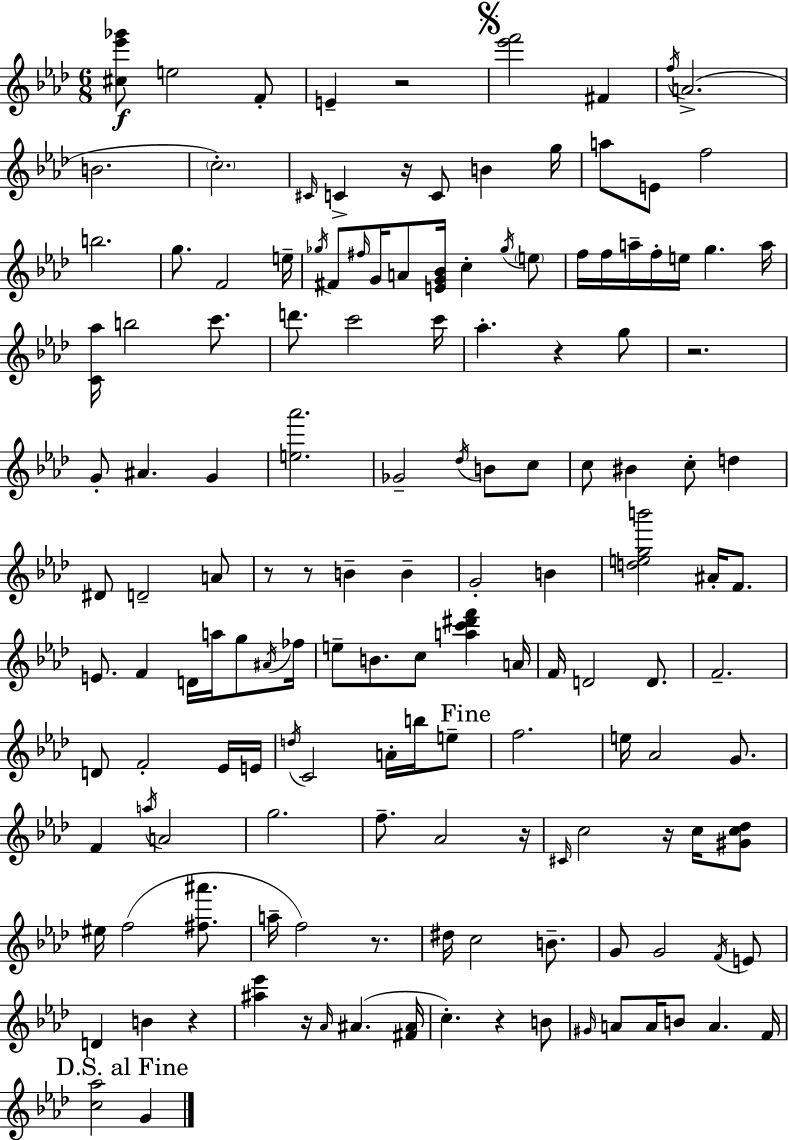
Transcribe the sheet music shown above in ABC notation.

X:1
T:
M:6/8
L:1/8
K:Ab
!f![^ce'_g'] =e4 .F | !tenuto!=E2 z4 !segno!| [e'f']4 ^F2 | {/f/2} (!accent!=A6 |
=B6 | .c6) | {^C/2} !accent!=C2 z/2 =C =B2 g/2 | =a =E f4 |
=b6 | g3/2 F4 !tenuto!=e/2 | {/_g/2} ^F {^f/2} =G/2 =A [=E=GB]/2 .c2 {/_g/2} =e | f/2 f/2 !tenuto!=a/2 .f/2 =e/2 g3 =a/2 |
[Ca]/2 =b4 c'3/2 | =d'3/2 c'4 c'/2 | .a3 z2 g | z6 |
.G ^A3 G2 | [=ea']6 | !tenuto!_G4 {/d/2} =B c | c ^B2 .c =d2 |
^D !tenuto!=D4 =A | z z !tenuto!=B2 !tenuto!=B2 | .G4 =B2 | [=d=eg=b']4 .^A/2 F3/2 |
=E3/2 F2 =D/2 =a/2 g {/^A/2} _f/2 | !tenuto!=e =B3/2 c [=ac'^d'f']2 =A/2 | F/2 =D4 =D3/2 | !tenuto!F6 |
=D .F4 E/2 =E/2 | {/=d/2} C4 .=A/2 =b/2 !tenuto!=e "^Fine"| f6 | =e/2 A4 G3/2 |
F2 {/=a/2} =A4 | g6 | !tenuto!f3/2 A4 z/2 | {^C/2} =c4 z/2 =c/2 [^G=cd] |
^e/2 (f4 [^f^a']3/2 | !tenuto!=a/2 f4) z3/2 | ^d/2 c4 !tenuto!=B3/2 | G G4 {/F/2} =E |
=D2 =B2 z2 | [^ae']2 z/2 {_A/2} (^A3 [^F^A]/2 | .c3) z2 =B | {^G/2} =A =A/2 =B =A3 F/2 |
[ca]4 G2 "^D.S. al Fine"|]